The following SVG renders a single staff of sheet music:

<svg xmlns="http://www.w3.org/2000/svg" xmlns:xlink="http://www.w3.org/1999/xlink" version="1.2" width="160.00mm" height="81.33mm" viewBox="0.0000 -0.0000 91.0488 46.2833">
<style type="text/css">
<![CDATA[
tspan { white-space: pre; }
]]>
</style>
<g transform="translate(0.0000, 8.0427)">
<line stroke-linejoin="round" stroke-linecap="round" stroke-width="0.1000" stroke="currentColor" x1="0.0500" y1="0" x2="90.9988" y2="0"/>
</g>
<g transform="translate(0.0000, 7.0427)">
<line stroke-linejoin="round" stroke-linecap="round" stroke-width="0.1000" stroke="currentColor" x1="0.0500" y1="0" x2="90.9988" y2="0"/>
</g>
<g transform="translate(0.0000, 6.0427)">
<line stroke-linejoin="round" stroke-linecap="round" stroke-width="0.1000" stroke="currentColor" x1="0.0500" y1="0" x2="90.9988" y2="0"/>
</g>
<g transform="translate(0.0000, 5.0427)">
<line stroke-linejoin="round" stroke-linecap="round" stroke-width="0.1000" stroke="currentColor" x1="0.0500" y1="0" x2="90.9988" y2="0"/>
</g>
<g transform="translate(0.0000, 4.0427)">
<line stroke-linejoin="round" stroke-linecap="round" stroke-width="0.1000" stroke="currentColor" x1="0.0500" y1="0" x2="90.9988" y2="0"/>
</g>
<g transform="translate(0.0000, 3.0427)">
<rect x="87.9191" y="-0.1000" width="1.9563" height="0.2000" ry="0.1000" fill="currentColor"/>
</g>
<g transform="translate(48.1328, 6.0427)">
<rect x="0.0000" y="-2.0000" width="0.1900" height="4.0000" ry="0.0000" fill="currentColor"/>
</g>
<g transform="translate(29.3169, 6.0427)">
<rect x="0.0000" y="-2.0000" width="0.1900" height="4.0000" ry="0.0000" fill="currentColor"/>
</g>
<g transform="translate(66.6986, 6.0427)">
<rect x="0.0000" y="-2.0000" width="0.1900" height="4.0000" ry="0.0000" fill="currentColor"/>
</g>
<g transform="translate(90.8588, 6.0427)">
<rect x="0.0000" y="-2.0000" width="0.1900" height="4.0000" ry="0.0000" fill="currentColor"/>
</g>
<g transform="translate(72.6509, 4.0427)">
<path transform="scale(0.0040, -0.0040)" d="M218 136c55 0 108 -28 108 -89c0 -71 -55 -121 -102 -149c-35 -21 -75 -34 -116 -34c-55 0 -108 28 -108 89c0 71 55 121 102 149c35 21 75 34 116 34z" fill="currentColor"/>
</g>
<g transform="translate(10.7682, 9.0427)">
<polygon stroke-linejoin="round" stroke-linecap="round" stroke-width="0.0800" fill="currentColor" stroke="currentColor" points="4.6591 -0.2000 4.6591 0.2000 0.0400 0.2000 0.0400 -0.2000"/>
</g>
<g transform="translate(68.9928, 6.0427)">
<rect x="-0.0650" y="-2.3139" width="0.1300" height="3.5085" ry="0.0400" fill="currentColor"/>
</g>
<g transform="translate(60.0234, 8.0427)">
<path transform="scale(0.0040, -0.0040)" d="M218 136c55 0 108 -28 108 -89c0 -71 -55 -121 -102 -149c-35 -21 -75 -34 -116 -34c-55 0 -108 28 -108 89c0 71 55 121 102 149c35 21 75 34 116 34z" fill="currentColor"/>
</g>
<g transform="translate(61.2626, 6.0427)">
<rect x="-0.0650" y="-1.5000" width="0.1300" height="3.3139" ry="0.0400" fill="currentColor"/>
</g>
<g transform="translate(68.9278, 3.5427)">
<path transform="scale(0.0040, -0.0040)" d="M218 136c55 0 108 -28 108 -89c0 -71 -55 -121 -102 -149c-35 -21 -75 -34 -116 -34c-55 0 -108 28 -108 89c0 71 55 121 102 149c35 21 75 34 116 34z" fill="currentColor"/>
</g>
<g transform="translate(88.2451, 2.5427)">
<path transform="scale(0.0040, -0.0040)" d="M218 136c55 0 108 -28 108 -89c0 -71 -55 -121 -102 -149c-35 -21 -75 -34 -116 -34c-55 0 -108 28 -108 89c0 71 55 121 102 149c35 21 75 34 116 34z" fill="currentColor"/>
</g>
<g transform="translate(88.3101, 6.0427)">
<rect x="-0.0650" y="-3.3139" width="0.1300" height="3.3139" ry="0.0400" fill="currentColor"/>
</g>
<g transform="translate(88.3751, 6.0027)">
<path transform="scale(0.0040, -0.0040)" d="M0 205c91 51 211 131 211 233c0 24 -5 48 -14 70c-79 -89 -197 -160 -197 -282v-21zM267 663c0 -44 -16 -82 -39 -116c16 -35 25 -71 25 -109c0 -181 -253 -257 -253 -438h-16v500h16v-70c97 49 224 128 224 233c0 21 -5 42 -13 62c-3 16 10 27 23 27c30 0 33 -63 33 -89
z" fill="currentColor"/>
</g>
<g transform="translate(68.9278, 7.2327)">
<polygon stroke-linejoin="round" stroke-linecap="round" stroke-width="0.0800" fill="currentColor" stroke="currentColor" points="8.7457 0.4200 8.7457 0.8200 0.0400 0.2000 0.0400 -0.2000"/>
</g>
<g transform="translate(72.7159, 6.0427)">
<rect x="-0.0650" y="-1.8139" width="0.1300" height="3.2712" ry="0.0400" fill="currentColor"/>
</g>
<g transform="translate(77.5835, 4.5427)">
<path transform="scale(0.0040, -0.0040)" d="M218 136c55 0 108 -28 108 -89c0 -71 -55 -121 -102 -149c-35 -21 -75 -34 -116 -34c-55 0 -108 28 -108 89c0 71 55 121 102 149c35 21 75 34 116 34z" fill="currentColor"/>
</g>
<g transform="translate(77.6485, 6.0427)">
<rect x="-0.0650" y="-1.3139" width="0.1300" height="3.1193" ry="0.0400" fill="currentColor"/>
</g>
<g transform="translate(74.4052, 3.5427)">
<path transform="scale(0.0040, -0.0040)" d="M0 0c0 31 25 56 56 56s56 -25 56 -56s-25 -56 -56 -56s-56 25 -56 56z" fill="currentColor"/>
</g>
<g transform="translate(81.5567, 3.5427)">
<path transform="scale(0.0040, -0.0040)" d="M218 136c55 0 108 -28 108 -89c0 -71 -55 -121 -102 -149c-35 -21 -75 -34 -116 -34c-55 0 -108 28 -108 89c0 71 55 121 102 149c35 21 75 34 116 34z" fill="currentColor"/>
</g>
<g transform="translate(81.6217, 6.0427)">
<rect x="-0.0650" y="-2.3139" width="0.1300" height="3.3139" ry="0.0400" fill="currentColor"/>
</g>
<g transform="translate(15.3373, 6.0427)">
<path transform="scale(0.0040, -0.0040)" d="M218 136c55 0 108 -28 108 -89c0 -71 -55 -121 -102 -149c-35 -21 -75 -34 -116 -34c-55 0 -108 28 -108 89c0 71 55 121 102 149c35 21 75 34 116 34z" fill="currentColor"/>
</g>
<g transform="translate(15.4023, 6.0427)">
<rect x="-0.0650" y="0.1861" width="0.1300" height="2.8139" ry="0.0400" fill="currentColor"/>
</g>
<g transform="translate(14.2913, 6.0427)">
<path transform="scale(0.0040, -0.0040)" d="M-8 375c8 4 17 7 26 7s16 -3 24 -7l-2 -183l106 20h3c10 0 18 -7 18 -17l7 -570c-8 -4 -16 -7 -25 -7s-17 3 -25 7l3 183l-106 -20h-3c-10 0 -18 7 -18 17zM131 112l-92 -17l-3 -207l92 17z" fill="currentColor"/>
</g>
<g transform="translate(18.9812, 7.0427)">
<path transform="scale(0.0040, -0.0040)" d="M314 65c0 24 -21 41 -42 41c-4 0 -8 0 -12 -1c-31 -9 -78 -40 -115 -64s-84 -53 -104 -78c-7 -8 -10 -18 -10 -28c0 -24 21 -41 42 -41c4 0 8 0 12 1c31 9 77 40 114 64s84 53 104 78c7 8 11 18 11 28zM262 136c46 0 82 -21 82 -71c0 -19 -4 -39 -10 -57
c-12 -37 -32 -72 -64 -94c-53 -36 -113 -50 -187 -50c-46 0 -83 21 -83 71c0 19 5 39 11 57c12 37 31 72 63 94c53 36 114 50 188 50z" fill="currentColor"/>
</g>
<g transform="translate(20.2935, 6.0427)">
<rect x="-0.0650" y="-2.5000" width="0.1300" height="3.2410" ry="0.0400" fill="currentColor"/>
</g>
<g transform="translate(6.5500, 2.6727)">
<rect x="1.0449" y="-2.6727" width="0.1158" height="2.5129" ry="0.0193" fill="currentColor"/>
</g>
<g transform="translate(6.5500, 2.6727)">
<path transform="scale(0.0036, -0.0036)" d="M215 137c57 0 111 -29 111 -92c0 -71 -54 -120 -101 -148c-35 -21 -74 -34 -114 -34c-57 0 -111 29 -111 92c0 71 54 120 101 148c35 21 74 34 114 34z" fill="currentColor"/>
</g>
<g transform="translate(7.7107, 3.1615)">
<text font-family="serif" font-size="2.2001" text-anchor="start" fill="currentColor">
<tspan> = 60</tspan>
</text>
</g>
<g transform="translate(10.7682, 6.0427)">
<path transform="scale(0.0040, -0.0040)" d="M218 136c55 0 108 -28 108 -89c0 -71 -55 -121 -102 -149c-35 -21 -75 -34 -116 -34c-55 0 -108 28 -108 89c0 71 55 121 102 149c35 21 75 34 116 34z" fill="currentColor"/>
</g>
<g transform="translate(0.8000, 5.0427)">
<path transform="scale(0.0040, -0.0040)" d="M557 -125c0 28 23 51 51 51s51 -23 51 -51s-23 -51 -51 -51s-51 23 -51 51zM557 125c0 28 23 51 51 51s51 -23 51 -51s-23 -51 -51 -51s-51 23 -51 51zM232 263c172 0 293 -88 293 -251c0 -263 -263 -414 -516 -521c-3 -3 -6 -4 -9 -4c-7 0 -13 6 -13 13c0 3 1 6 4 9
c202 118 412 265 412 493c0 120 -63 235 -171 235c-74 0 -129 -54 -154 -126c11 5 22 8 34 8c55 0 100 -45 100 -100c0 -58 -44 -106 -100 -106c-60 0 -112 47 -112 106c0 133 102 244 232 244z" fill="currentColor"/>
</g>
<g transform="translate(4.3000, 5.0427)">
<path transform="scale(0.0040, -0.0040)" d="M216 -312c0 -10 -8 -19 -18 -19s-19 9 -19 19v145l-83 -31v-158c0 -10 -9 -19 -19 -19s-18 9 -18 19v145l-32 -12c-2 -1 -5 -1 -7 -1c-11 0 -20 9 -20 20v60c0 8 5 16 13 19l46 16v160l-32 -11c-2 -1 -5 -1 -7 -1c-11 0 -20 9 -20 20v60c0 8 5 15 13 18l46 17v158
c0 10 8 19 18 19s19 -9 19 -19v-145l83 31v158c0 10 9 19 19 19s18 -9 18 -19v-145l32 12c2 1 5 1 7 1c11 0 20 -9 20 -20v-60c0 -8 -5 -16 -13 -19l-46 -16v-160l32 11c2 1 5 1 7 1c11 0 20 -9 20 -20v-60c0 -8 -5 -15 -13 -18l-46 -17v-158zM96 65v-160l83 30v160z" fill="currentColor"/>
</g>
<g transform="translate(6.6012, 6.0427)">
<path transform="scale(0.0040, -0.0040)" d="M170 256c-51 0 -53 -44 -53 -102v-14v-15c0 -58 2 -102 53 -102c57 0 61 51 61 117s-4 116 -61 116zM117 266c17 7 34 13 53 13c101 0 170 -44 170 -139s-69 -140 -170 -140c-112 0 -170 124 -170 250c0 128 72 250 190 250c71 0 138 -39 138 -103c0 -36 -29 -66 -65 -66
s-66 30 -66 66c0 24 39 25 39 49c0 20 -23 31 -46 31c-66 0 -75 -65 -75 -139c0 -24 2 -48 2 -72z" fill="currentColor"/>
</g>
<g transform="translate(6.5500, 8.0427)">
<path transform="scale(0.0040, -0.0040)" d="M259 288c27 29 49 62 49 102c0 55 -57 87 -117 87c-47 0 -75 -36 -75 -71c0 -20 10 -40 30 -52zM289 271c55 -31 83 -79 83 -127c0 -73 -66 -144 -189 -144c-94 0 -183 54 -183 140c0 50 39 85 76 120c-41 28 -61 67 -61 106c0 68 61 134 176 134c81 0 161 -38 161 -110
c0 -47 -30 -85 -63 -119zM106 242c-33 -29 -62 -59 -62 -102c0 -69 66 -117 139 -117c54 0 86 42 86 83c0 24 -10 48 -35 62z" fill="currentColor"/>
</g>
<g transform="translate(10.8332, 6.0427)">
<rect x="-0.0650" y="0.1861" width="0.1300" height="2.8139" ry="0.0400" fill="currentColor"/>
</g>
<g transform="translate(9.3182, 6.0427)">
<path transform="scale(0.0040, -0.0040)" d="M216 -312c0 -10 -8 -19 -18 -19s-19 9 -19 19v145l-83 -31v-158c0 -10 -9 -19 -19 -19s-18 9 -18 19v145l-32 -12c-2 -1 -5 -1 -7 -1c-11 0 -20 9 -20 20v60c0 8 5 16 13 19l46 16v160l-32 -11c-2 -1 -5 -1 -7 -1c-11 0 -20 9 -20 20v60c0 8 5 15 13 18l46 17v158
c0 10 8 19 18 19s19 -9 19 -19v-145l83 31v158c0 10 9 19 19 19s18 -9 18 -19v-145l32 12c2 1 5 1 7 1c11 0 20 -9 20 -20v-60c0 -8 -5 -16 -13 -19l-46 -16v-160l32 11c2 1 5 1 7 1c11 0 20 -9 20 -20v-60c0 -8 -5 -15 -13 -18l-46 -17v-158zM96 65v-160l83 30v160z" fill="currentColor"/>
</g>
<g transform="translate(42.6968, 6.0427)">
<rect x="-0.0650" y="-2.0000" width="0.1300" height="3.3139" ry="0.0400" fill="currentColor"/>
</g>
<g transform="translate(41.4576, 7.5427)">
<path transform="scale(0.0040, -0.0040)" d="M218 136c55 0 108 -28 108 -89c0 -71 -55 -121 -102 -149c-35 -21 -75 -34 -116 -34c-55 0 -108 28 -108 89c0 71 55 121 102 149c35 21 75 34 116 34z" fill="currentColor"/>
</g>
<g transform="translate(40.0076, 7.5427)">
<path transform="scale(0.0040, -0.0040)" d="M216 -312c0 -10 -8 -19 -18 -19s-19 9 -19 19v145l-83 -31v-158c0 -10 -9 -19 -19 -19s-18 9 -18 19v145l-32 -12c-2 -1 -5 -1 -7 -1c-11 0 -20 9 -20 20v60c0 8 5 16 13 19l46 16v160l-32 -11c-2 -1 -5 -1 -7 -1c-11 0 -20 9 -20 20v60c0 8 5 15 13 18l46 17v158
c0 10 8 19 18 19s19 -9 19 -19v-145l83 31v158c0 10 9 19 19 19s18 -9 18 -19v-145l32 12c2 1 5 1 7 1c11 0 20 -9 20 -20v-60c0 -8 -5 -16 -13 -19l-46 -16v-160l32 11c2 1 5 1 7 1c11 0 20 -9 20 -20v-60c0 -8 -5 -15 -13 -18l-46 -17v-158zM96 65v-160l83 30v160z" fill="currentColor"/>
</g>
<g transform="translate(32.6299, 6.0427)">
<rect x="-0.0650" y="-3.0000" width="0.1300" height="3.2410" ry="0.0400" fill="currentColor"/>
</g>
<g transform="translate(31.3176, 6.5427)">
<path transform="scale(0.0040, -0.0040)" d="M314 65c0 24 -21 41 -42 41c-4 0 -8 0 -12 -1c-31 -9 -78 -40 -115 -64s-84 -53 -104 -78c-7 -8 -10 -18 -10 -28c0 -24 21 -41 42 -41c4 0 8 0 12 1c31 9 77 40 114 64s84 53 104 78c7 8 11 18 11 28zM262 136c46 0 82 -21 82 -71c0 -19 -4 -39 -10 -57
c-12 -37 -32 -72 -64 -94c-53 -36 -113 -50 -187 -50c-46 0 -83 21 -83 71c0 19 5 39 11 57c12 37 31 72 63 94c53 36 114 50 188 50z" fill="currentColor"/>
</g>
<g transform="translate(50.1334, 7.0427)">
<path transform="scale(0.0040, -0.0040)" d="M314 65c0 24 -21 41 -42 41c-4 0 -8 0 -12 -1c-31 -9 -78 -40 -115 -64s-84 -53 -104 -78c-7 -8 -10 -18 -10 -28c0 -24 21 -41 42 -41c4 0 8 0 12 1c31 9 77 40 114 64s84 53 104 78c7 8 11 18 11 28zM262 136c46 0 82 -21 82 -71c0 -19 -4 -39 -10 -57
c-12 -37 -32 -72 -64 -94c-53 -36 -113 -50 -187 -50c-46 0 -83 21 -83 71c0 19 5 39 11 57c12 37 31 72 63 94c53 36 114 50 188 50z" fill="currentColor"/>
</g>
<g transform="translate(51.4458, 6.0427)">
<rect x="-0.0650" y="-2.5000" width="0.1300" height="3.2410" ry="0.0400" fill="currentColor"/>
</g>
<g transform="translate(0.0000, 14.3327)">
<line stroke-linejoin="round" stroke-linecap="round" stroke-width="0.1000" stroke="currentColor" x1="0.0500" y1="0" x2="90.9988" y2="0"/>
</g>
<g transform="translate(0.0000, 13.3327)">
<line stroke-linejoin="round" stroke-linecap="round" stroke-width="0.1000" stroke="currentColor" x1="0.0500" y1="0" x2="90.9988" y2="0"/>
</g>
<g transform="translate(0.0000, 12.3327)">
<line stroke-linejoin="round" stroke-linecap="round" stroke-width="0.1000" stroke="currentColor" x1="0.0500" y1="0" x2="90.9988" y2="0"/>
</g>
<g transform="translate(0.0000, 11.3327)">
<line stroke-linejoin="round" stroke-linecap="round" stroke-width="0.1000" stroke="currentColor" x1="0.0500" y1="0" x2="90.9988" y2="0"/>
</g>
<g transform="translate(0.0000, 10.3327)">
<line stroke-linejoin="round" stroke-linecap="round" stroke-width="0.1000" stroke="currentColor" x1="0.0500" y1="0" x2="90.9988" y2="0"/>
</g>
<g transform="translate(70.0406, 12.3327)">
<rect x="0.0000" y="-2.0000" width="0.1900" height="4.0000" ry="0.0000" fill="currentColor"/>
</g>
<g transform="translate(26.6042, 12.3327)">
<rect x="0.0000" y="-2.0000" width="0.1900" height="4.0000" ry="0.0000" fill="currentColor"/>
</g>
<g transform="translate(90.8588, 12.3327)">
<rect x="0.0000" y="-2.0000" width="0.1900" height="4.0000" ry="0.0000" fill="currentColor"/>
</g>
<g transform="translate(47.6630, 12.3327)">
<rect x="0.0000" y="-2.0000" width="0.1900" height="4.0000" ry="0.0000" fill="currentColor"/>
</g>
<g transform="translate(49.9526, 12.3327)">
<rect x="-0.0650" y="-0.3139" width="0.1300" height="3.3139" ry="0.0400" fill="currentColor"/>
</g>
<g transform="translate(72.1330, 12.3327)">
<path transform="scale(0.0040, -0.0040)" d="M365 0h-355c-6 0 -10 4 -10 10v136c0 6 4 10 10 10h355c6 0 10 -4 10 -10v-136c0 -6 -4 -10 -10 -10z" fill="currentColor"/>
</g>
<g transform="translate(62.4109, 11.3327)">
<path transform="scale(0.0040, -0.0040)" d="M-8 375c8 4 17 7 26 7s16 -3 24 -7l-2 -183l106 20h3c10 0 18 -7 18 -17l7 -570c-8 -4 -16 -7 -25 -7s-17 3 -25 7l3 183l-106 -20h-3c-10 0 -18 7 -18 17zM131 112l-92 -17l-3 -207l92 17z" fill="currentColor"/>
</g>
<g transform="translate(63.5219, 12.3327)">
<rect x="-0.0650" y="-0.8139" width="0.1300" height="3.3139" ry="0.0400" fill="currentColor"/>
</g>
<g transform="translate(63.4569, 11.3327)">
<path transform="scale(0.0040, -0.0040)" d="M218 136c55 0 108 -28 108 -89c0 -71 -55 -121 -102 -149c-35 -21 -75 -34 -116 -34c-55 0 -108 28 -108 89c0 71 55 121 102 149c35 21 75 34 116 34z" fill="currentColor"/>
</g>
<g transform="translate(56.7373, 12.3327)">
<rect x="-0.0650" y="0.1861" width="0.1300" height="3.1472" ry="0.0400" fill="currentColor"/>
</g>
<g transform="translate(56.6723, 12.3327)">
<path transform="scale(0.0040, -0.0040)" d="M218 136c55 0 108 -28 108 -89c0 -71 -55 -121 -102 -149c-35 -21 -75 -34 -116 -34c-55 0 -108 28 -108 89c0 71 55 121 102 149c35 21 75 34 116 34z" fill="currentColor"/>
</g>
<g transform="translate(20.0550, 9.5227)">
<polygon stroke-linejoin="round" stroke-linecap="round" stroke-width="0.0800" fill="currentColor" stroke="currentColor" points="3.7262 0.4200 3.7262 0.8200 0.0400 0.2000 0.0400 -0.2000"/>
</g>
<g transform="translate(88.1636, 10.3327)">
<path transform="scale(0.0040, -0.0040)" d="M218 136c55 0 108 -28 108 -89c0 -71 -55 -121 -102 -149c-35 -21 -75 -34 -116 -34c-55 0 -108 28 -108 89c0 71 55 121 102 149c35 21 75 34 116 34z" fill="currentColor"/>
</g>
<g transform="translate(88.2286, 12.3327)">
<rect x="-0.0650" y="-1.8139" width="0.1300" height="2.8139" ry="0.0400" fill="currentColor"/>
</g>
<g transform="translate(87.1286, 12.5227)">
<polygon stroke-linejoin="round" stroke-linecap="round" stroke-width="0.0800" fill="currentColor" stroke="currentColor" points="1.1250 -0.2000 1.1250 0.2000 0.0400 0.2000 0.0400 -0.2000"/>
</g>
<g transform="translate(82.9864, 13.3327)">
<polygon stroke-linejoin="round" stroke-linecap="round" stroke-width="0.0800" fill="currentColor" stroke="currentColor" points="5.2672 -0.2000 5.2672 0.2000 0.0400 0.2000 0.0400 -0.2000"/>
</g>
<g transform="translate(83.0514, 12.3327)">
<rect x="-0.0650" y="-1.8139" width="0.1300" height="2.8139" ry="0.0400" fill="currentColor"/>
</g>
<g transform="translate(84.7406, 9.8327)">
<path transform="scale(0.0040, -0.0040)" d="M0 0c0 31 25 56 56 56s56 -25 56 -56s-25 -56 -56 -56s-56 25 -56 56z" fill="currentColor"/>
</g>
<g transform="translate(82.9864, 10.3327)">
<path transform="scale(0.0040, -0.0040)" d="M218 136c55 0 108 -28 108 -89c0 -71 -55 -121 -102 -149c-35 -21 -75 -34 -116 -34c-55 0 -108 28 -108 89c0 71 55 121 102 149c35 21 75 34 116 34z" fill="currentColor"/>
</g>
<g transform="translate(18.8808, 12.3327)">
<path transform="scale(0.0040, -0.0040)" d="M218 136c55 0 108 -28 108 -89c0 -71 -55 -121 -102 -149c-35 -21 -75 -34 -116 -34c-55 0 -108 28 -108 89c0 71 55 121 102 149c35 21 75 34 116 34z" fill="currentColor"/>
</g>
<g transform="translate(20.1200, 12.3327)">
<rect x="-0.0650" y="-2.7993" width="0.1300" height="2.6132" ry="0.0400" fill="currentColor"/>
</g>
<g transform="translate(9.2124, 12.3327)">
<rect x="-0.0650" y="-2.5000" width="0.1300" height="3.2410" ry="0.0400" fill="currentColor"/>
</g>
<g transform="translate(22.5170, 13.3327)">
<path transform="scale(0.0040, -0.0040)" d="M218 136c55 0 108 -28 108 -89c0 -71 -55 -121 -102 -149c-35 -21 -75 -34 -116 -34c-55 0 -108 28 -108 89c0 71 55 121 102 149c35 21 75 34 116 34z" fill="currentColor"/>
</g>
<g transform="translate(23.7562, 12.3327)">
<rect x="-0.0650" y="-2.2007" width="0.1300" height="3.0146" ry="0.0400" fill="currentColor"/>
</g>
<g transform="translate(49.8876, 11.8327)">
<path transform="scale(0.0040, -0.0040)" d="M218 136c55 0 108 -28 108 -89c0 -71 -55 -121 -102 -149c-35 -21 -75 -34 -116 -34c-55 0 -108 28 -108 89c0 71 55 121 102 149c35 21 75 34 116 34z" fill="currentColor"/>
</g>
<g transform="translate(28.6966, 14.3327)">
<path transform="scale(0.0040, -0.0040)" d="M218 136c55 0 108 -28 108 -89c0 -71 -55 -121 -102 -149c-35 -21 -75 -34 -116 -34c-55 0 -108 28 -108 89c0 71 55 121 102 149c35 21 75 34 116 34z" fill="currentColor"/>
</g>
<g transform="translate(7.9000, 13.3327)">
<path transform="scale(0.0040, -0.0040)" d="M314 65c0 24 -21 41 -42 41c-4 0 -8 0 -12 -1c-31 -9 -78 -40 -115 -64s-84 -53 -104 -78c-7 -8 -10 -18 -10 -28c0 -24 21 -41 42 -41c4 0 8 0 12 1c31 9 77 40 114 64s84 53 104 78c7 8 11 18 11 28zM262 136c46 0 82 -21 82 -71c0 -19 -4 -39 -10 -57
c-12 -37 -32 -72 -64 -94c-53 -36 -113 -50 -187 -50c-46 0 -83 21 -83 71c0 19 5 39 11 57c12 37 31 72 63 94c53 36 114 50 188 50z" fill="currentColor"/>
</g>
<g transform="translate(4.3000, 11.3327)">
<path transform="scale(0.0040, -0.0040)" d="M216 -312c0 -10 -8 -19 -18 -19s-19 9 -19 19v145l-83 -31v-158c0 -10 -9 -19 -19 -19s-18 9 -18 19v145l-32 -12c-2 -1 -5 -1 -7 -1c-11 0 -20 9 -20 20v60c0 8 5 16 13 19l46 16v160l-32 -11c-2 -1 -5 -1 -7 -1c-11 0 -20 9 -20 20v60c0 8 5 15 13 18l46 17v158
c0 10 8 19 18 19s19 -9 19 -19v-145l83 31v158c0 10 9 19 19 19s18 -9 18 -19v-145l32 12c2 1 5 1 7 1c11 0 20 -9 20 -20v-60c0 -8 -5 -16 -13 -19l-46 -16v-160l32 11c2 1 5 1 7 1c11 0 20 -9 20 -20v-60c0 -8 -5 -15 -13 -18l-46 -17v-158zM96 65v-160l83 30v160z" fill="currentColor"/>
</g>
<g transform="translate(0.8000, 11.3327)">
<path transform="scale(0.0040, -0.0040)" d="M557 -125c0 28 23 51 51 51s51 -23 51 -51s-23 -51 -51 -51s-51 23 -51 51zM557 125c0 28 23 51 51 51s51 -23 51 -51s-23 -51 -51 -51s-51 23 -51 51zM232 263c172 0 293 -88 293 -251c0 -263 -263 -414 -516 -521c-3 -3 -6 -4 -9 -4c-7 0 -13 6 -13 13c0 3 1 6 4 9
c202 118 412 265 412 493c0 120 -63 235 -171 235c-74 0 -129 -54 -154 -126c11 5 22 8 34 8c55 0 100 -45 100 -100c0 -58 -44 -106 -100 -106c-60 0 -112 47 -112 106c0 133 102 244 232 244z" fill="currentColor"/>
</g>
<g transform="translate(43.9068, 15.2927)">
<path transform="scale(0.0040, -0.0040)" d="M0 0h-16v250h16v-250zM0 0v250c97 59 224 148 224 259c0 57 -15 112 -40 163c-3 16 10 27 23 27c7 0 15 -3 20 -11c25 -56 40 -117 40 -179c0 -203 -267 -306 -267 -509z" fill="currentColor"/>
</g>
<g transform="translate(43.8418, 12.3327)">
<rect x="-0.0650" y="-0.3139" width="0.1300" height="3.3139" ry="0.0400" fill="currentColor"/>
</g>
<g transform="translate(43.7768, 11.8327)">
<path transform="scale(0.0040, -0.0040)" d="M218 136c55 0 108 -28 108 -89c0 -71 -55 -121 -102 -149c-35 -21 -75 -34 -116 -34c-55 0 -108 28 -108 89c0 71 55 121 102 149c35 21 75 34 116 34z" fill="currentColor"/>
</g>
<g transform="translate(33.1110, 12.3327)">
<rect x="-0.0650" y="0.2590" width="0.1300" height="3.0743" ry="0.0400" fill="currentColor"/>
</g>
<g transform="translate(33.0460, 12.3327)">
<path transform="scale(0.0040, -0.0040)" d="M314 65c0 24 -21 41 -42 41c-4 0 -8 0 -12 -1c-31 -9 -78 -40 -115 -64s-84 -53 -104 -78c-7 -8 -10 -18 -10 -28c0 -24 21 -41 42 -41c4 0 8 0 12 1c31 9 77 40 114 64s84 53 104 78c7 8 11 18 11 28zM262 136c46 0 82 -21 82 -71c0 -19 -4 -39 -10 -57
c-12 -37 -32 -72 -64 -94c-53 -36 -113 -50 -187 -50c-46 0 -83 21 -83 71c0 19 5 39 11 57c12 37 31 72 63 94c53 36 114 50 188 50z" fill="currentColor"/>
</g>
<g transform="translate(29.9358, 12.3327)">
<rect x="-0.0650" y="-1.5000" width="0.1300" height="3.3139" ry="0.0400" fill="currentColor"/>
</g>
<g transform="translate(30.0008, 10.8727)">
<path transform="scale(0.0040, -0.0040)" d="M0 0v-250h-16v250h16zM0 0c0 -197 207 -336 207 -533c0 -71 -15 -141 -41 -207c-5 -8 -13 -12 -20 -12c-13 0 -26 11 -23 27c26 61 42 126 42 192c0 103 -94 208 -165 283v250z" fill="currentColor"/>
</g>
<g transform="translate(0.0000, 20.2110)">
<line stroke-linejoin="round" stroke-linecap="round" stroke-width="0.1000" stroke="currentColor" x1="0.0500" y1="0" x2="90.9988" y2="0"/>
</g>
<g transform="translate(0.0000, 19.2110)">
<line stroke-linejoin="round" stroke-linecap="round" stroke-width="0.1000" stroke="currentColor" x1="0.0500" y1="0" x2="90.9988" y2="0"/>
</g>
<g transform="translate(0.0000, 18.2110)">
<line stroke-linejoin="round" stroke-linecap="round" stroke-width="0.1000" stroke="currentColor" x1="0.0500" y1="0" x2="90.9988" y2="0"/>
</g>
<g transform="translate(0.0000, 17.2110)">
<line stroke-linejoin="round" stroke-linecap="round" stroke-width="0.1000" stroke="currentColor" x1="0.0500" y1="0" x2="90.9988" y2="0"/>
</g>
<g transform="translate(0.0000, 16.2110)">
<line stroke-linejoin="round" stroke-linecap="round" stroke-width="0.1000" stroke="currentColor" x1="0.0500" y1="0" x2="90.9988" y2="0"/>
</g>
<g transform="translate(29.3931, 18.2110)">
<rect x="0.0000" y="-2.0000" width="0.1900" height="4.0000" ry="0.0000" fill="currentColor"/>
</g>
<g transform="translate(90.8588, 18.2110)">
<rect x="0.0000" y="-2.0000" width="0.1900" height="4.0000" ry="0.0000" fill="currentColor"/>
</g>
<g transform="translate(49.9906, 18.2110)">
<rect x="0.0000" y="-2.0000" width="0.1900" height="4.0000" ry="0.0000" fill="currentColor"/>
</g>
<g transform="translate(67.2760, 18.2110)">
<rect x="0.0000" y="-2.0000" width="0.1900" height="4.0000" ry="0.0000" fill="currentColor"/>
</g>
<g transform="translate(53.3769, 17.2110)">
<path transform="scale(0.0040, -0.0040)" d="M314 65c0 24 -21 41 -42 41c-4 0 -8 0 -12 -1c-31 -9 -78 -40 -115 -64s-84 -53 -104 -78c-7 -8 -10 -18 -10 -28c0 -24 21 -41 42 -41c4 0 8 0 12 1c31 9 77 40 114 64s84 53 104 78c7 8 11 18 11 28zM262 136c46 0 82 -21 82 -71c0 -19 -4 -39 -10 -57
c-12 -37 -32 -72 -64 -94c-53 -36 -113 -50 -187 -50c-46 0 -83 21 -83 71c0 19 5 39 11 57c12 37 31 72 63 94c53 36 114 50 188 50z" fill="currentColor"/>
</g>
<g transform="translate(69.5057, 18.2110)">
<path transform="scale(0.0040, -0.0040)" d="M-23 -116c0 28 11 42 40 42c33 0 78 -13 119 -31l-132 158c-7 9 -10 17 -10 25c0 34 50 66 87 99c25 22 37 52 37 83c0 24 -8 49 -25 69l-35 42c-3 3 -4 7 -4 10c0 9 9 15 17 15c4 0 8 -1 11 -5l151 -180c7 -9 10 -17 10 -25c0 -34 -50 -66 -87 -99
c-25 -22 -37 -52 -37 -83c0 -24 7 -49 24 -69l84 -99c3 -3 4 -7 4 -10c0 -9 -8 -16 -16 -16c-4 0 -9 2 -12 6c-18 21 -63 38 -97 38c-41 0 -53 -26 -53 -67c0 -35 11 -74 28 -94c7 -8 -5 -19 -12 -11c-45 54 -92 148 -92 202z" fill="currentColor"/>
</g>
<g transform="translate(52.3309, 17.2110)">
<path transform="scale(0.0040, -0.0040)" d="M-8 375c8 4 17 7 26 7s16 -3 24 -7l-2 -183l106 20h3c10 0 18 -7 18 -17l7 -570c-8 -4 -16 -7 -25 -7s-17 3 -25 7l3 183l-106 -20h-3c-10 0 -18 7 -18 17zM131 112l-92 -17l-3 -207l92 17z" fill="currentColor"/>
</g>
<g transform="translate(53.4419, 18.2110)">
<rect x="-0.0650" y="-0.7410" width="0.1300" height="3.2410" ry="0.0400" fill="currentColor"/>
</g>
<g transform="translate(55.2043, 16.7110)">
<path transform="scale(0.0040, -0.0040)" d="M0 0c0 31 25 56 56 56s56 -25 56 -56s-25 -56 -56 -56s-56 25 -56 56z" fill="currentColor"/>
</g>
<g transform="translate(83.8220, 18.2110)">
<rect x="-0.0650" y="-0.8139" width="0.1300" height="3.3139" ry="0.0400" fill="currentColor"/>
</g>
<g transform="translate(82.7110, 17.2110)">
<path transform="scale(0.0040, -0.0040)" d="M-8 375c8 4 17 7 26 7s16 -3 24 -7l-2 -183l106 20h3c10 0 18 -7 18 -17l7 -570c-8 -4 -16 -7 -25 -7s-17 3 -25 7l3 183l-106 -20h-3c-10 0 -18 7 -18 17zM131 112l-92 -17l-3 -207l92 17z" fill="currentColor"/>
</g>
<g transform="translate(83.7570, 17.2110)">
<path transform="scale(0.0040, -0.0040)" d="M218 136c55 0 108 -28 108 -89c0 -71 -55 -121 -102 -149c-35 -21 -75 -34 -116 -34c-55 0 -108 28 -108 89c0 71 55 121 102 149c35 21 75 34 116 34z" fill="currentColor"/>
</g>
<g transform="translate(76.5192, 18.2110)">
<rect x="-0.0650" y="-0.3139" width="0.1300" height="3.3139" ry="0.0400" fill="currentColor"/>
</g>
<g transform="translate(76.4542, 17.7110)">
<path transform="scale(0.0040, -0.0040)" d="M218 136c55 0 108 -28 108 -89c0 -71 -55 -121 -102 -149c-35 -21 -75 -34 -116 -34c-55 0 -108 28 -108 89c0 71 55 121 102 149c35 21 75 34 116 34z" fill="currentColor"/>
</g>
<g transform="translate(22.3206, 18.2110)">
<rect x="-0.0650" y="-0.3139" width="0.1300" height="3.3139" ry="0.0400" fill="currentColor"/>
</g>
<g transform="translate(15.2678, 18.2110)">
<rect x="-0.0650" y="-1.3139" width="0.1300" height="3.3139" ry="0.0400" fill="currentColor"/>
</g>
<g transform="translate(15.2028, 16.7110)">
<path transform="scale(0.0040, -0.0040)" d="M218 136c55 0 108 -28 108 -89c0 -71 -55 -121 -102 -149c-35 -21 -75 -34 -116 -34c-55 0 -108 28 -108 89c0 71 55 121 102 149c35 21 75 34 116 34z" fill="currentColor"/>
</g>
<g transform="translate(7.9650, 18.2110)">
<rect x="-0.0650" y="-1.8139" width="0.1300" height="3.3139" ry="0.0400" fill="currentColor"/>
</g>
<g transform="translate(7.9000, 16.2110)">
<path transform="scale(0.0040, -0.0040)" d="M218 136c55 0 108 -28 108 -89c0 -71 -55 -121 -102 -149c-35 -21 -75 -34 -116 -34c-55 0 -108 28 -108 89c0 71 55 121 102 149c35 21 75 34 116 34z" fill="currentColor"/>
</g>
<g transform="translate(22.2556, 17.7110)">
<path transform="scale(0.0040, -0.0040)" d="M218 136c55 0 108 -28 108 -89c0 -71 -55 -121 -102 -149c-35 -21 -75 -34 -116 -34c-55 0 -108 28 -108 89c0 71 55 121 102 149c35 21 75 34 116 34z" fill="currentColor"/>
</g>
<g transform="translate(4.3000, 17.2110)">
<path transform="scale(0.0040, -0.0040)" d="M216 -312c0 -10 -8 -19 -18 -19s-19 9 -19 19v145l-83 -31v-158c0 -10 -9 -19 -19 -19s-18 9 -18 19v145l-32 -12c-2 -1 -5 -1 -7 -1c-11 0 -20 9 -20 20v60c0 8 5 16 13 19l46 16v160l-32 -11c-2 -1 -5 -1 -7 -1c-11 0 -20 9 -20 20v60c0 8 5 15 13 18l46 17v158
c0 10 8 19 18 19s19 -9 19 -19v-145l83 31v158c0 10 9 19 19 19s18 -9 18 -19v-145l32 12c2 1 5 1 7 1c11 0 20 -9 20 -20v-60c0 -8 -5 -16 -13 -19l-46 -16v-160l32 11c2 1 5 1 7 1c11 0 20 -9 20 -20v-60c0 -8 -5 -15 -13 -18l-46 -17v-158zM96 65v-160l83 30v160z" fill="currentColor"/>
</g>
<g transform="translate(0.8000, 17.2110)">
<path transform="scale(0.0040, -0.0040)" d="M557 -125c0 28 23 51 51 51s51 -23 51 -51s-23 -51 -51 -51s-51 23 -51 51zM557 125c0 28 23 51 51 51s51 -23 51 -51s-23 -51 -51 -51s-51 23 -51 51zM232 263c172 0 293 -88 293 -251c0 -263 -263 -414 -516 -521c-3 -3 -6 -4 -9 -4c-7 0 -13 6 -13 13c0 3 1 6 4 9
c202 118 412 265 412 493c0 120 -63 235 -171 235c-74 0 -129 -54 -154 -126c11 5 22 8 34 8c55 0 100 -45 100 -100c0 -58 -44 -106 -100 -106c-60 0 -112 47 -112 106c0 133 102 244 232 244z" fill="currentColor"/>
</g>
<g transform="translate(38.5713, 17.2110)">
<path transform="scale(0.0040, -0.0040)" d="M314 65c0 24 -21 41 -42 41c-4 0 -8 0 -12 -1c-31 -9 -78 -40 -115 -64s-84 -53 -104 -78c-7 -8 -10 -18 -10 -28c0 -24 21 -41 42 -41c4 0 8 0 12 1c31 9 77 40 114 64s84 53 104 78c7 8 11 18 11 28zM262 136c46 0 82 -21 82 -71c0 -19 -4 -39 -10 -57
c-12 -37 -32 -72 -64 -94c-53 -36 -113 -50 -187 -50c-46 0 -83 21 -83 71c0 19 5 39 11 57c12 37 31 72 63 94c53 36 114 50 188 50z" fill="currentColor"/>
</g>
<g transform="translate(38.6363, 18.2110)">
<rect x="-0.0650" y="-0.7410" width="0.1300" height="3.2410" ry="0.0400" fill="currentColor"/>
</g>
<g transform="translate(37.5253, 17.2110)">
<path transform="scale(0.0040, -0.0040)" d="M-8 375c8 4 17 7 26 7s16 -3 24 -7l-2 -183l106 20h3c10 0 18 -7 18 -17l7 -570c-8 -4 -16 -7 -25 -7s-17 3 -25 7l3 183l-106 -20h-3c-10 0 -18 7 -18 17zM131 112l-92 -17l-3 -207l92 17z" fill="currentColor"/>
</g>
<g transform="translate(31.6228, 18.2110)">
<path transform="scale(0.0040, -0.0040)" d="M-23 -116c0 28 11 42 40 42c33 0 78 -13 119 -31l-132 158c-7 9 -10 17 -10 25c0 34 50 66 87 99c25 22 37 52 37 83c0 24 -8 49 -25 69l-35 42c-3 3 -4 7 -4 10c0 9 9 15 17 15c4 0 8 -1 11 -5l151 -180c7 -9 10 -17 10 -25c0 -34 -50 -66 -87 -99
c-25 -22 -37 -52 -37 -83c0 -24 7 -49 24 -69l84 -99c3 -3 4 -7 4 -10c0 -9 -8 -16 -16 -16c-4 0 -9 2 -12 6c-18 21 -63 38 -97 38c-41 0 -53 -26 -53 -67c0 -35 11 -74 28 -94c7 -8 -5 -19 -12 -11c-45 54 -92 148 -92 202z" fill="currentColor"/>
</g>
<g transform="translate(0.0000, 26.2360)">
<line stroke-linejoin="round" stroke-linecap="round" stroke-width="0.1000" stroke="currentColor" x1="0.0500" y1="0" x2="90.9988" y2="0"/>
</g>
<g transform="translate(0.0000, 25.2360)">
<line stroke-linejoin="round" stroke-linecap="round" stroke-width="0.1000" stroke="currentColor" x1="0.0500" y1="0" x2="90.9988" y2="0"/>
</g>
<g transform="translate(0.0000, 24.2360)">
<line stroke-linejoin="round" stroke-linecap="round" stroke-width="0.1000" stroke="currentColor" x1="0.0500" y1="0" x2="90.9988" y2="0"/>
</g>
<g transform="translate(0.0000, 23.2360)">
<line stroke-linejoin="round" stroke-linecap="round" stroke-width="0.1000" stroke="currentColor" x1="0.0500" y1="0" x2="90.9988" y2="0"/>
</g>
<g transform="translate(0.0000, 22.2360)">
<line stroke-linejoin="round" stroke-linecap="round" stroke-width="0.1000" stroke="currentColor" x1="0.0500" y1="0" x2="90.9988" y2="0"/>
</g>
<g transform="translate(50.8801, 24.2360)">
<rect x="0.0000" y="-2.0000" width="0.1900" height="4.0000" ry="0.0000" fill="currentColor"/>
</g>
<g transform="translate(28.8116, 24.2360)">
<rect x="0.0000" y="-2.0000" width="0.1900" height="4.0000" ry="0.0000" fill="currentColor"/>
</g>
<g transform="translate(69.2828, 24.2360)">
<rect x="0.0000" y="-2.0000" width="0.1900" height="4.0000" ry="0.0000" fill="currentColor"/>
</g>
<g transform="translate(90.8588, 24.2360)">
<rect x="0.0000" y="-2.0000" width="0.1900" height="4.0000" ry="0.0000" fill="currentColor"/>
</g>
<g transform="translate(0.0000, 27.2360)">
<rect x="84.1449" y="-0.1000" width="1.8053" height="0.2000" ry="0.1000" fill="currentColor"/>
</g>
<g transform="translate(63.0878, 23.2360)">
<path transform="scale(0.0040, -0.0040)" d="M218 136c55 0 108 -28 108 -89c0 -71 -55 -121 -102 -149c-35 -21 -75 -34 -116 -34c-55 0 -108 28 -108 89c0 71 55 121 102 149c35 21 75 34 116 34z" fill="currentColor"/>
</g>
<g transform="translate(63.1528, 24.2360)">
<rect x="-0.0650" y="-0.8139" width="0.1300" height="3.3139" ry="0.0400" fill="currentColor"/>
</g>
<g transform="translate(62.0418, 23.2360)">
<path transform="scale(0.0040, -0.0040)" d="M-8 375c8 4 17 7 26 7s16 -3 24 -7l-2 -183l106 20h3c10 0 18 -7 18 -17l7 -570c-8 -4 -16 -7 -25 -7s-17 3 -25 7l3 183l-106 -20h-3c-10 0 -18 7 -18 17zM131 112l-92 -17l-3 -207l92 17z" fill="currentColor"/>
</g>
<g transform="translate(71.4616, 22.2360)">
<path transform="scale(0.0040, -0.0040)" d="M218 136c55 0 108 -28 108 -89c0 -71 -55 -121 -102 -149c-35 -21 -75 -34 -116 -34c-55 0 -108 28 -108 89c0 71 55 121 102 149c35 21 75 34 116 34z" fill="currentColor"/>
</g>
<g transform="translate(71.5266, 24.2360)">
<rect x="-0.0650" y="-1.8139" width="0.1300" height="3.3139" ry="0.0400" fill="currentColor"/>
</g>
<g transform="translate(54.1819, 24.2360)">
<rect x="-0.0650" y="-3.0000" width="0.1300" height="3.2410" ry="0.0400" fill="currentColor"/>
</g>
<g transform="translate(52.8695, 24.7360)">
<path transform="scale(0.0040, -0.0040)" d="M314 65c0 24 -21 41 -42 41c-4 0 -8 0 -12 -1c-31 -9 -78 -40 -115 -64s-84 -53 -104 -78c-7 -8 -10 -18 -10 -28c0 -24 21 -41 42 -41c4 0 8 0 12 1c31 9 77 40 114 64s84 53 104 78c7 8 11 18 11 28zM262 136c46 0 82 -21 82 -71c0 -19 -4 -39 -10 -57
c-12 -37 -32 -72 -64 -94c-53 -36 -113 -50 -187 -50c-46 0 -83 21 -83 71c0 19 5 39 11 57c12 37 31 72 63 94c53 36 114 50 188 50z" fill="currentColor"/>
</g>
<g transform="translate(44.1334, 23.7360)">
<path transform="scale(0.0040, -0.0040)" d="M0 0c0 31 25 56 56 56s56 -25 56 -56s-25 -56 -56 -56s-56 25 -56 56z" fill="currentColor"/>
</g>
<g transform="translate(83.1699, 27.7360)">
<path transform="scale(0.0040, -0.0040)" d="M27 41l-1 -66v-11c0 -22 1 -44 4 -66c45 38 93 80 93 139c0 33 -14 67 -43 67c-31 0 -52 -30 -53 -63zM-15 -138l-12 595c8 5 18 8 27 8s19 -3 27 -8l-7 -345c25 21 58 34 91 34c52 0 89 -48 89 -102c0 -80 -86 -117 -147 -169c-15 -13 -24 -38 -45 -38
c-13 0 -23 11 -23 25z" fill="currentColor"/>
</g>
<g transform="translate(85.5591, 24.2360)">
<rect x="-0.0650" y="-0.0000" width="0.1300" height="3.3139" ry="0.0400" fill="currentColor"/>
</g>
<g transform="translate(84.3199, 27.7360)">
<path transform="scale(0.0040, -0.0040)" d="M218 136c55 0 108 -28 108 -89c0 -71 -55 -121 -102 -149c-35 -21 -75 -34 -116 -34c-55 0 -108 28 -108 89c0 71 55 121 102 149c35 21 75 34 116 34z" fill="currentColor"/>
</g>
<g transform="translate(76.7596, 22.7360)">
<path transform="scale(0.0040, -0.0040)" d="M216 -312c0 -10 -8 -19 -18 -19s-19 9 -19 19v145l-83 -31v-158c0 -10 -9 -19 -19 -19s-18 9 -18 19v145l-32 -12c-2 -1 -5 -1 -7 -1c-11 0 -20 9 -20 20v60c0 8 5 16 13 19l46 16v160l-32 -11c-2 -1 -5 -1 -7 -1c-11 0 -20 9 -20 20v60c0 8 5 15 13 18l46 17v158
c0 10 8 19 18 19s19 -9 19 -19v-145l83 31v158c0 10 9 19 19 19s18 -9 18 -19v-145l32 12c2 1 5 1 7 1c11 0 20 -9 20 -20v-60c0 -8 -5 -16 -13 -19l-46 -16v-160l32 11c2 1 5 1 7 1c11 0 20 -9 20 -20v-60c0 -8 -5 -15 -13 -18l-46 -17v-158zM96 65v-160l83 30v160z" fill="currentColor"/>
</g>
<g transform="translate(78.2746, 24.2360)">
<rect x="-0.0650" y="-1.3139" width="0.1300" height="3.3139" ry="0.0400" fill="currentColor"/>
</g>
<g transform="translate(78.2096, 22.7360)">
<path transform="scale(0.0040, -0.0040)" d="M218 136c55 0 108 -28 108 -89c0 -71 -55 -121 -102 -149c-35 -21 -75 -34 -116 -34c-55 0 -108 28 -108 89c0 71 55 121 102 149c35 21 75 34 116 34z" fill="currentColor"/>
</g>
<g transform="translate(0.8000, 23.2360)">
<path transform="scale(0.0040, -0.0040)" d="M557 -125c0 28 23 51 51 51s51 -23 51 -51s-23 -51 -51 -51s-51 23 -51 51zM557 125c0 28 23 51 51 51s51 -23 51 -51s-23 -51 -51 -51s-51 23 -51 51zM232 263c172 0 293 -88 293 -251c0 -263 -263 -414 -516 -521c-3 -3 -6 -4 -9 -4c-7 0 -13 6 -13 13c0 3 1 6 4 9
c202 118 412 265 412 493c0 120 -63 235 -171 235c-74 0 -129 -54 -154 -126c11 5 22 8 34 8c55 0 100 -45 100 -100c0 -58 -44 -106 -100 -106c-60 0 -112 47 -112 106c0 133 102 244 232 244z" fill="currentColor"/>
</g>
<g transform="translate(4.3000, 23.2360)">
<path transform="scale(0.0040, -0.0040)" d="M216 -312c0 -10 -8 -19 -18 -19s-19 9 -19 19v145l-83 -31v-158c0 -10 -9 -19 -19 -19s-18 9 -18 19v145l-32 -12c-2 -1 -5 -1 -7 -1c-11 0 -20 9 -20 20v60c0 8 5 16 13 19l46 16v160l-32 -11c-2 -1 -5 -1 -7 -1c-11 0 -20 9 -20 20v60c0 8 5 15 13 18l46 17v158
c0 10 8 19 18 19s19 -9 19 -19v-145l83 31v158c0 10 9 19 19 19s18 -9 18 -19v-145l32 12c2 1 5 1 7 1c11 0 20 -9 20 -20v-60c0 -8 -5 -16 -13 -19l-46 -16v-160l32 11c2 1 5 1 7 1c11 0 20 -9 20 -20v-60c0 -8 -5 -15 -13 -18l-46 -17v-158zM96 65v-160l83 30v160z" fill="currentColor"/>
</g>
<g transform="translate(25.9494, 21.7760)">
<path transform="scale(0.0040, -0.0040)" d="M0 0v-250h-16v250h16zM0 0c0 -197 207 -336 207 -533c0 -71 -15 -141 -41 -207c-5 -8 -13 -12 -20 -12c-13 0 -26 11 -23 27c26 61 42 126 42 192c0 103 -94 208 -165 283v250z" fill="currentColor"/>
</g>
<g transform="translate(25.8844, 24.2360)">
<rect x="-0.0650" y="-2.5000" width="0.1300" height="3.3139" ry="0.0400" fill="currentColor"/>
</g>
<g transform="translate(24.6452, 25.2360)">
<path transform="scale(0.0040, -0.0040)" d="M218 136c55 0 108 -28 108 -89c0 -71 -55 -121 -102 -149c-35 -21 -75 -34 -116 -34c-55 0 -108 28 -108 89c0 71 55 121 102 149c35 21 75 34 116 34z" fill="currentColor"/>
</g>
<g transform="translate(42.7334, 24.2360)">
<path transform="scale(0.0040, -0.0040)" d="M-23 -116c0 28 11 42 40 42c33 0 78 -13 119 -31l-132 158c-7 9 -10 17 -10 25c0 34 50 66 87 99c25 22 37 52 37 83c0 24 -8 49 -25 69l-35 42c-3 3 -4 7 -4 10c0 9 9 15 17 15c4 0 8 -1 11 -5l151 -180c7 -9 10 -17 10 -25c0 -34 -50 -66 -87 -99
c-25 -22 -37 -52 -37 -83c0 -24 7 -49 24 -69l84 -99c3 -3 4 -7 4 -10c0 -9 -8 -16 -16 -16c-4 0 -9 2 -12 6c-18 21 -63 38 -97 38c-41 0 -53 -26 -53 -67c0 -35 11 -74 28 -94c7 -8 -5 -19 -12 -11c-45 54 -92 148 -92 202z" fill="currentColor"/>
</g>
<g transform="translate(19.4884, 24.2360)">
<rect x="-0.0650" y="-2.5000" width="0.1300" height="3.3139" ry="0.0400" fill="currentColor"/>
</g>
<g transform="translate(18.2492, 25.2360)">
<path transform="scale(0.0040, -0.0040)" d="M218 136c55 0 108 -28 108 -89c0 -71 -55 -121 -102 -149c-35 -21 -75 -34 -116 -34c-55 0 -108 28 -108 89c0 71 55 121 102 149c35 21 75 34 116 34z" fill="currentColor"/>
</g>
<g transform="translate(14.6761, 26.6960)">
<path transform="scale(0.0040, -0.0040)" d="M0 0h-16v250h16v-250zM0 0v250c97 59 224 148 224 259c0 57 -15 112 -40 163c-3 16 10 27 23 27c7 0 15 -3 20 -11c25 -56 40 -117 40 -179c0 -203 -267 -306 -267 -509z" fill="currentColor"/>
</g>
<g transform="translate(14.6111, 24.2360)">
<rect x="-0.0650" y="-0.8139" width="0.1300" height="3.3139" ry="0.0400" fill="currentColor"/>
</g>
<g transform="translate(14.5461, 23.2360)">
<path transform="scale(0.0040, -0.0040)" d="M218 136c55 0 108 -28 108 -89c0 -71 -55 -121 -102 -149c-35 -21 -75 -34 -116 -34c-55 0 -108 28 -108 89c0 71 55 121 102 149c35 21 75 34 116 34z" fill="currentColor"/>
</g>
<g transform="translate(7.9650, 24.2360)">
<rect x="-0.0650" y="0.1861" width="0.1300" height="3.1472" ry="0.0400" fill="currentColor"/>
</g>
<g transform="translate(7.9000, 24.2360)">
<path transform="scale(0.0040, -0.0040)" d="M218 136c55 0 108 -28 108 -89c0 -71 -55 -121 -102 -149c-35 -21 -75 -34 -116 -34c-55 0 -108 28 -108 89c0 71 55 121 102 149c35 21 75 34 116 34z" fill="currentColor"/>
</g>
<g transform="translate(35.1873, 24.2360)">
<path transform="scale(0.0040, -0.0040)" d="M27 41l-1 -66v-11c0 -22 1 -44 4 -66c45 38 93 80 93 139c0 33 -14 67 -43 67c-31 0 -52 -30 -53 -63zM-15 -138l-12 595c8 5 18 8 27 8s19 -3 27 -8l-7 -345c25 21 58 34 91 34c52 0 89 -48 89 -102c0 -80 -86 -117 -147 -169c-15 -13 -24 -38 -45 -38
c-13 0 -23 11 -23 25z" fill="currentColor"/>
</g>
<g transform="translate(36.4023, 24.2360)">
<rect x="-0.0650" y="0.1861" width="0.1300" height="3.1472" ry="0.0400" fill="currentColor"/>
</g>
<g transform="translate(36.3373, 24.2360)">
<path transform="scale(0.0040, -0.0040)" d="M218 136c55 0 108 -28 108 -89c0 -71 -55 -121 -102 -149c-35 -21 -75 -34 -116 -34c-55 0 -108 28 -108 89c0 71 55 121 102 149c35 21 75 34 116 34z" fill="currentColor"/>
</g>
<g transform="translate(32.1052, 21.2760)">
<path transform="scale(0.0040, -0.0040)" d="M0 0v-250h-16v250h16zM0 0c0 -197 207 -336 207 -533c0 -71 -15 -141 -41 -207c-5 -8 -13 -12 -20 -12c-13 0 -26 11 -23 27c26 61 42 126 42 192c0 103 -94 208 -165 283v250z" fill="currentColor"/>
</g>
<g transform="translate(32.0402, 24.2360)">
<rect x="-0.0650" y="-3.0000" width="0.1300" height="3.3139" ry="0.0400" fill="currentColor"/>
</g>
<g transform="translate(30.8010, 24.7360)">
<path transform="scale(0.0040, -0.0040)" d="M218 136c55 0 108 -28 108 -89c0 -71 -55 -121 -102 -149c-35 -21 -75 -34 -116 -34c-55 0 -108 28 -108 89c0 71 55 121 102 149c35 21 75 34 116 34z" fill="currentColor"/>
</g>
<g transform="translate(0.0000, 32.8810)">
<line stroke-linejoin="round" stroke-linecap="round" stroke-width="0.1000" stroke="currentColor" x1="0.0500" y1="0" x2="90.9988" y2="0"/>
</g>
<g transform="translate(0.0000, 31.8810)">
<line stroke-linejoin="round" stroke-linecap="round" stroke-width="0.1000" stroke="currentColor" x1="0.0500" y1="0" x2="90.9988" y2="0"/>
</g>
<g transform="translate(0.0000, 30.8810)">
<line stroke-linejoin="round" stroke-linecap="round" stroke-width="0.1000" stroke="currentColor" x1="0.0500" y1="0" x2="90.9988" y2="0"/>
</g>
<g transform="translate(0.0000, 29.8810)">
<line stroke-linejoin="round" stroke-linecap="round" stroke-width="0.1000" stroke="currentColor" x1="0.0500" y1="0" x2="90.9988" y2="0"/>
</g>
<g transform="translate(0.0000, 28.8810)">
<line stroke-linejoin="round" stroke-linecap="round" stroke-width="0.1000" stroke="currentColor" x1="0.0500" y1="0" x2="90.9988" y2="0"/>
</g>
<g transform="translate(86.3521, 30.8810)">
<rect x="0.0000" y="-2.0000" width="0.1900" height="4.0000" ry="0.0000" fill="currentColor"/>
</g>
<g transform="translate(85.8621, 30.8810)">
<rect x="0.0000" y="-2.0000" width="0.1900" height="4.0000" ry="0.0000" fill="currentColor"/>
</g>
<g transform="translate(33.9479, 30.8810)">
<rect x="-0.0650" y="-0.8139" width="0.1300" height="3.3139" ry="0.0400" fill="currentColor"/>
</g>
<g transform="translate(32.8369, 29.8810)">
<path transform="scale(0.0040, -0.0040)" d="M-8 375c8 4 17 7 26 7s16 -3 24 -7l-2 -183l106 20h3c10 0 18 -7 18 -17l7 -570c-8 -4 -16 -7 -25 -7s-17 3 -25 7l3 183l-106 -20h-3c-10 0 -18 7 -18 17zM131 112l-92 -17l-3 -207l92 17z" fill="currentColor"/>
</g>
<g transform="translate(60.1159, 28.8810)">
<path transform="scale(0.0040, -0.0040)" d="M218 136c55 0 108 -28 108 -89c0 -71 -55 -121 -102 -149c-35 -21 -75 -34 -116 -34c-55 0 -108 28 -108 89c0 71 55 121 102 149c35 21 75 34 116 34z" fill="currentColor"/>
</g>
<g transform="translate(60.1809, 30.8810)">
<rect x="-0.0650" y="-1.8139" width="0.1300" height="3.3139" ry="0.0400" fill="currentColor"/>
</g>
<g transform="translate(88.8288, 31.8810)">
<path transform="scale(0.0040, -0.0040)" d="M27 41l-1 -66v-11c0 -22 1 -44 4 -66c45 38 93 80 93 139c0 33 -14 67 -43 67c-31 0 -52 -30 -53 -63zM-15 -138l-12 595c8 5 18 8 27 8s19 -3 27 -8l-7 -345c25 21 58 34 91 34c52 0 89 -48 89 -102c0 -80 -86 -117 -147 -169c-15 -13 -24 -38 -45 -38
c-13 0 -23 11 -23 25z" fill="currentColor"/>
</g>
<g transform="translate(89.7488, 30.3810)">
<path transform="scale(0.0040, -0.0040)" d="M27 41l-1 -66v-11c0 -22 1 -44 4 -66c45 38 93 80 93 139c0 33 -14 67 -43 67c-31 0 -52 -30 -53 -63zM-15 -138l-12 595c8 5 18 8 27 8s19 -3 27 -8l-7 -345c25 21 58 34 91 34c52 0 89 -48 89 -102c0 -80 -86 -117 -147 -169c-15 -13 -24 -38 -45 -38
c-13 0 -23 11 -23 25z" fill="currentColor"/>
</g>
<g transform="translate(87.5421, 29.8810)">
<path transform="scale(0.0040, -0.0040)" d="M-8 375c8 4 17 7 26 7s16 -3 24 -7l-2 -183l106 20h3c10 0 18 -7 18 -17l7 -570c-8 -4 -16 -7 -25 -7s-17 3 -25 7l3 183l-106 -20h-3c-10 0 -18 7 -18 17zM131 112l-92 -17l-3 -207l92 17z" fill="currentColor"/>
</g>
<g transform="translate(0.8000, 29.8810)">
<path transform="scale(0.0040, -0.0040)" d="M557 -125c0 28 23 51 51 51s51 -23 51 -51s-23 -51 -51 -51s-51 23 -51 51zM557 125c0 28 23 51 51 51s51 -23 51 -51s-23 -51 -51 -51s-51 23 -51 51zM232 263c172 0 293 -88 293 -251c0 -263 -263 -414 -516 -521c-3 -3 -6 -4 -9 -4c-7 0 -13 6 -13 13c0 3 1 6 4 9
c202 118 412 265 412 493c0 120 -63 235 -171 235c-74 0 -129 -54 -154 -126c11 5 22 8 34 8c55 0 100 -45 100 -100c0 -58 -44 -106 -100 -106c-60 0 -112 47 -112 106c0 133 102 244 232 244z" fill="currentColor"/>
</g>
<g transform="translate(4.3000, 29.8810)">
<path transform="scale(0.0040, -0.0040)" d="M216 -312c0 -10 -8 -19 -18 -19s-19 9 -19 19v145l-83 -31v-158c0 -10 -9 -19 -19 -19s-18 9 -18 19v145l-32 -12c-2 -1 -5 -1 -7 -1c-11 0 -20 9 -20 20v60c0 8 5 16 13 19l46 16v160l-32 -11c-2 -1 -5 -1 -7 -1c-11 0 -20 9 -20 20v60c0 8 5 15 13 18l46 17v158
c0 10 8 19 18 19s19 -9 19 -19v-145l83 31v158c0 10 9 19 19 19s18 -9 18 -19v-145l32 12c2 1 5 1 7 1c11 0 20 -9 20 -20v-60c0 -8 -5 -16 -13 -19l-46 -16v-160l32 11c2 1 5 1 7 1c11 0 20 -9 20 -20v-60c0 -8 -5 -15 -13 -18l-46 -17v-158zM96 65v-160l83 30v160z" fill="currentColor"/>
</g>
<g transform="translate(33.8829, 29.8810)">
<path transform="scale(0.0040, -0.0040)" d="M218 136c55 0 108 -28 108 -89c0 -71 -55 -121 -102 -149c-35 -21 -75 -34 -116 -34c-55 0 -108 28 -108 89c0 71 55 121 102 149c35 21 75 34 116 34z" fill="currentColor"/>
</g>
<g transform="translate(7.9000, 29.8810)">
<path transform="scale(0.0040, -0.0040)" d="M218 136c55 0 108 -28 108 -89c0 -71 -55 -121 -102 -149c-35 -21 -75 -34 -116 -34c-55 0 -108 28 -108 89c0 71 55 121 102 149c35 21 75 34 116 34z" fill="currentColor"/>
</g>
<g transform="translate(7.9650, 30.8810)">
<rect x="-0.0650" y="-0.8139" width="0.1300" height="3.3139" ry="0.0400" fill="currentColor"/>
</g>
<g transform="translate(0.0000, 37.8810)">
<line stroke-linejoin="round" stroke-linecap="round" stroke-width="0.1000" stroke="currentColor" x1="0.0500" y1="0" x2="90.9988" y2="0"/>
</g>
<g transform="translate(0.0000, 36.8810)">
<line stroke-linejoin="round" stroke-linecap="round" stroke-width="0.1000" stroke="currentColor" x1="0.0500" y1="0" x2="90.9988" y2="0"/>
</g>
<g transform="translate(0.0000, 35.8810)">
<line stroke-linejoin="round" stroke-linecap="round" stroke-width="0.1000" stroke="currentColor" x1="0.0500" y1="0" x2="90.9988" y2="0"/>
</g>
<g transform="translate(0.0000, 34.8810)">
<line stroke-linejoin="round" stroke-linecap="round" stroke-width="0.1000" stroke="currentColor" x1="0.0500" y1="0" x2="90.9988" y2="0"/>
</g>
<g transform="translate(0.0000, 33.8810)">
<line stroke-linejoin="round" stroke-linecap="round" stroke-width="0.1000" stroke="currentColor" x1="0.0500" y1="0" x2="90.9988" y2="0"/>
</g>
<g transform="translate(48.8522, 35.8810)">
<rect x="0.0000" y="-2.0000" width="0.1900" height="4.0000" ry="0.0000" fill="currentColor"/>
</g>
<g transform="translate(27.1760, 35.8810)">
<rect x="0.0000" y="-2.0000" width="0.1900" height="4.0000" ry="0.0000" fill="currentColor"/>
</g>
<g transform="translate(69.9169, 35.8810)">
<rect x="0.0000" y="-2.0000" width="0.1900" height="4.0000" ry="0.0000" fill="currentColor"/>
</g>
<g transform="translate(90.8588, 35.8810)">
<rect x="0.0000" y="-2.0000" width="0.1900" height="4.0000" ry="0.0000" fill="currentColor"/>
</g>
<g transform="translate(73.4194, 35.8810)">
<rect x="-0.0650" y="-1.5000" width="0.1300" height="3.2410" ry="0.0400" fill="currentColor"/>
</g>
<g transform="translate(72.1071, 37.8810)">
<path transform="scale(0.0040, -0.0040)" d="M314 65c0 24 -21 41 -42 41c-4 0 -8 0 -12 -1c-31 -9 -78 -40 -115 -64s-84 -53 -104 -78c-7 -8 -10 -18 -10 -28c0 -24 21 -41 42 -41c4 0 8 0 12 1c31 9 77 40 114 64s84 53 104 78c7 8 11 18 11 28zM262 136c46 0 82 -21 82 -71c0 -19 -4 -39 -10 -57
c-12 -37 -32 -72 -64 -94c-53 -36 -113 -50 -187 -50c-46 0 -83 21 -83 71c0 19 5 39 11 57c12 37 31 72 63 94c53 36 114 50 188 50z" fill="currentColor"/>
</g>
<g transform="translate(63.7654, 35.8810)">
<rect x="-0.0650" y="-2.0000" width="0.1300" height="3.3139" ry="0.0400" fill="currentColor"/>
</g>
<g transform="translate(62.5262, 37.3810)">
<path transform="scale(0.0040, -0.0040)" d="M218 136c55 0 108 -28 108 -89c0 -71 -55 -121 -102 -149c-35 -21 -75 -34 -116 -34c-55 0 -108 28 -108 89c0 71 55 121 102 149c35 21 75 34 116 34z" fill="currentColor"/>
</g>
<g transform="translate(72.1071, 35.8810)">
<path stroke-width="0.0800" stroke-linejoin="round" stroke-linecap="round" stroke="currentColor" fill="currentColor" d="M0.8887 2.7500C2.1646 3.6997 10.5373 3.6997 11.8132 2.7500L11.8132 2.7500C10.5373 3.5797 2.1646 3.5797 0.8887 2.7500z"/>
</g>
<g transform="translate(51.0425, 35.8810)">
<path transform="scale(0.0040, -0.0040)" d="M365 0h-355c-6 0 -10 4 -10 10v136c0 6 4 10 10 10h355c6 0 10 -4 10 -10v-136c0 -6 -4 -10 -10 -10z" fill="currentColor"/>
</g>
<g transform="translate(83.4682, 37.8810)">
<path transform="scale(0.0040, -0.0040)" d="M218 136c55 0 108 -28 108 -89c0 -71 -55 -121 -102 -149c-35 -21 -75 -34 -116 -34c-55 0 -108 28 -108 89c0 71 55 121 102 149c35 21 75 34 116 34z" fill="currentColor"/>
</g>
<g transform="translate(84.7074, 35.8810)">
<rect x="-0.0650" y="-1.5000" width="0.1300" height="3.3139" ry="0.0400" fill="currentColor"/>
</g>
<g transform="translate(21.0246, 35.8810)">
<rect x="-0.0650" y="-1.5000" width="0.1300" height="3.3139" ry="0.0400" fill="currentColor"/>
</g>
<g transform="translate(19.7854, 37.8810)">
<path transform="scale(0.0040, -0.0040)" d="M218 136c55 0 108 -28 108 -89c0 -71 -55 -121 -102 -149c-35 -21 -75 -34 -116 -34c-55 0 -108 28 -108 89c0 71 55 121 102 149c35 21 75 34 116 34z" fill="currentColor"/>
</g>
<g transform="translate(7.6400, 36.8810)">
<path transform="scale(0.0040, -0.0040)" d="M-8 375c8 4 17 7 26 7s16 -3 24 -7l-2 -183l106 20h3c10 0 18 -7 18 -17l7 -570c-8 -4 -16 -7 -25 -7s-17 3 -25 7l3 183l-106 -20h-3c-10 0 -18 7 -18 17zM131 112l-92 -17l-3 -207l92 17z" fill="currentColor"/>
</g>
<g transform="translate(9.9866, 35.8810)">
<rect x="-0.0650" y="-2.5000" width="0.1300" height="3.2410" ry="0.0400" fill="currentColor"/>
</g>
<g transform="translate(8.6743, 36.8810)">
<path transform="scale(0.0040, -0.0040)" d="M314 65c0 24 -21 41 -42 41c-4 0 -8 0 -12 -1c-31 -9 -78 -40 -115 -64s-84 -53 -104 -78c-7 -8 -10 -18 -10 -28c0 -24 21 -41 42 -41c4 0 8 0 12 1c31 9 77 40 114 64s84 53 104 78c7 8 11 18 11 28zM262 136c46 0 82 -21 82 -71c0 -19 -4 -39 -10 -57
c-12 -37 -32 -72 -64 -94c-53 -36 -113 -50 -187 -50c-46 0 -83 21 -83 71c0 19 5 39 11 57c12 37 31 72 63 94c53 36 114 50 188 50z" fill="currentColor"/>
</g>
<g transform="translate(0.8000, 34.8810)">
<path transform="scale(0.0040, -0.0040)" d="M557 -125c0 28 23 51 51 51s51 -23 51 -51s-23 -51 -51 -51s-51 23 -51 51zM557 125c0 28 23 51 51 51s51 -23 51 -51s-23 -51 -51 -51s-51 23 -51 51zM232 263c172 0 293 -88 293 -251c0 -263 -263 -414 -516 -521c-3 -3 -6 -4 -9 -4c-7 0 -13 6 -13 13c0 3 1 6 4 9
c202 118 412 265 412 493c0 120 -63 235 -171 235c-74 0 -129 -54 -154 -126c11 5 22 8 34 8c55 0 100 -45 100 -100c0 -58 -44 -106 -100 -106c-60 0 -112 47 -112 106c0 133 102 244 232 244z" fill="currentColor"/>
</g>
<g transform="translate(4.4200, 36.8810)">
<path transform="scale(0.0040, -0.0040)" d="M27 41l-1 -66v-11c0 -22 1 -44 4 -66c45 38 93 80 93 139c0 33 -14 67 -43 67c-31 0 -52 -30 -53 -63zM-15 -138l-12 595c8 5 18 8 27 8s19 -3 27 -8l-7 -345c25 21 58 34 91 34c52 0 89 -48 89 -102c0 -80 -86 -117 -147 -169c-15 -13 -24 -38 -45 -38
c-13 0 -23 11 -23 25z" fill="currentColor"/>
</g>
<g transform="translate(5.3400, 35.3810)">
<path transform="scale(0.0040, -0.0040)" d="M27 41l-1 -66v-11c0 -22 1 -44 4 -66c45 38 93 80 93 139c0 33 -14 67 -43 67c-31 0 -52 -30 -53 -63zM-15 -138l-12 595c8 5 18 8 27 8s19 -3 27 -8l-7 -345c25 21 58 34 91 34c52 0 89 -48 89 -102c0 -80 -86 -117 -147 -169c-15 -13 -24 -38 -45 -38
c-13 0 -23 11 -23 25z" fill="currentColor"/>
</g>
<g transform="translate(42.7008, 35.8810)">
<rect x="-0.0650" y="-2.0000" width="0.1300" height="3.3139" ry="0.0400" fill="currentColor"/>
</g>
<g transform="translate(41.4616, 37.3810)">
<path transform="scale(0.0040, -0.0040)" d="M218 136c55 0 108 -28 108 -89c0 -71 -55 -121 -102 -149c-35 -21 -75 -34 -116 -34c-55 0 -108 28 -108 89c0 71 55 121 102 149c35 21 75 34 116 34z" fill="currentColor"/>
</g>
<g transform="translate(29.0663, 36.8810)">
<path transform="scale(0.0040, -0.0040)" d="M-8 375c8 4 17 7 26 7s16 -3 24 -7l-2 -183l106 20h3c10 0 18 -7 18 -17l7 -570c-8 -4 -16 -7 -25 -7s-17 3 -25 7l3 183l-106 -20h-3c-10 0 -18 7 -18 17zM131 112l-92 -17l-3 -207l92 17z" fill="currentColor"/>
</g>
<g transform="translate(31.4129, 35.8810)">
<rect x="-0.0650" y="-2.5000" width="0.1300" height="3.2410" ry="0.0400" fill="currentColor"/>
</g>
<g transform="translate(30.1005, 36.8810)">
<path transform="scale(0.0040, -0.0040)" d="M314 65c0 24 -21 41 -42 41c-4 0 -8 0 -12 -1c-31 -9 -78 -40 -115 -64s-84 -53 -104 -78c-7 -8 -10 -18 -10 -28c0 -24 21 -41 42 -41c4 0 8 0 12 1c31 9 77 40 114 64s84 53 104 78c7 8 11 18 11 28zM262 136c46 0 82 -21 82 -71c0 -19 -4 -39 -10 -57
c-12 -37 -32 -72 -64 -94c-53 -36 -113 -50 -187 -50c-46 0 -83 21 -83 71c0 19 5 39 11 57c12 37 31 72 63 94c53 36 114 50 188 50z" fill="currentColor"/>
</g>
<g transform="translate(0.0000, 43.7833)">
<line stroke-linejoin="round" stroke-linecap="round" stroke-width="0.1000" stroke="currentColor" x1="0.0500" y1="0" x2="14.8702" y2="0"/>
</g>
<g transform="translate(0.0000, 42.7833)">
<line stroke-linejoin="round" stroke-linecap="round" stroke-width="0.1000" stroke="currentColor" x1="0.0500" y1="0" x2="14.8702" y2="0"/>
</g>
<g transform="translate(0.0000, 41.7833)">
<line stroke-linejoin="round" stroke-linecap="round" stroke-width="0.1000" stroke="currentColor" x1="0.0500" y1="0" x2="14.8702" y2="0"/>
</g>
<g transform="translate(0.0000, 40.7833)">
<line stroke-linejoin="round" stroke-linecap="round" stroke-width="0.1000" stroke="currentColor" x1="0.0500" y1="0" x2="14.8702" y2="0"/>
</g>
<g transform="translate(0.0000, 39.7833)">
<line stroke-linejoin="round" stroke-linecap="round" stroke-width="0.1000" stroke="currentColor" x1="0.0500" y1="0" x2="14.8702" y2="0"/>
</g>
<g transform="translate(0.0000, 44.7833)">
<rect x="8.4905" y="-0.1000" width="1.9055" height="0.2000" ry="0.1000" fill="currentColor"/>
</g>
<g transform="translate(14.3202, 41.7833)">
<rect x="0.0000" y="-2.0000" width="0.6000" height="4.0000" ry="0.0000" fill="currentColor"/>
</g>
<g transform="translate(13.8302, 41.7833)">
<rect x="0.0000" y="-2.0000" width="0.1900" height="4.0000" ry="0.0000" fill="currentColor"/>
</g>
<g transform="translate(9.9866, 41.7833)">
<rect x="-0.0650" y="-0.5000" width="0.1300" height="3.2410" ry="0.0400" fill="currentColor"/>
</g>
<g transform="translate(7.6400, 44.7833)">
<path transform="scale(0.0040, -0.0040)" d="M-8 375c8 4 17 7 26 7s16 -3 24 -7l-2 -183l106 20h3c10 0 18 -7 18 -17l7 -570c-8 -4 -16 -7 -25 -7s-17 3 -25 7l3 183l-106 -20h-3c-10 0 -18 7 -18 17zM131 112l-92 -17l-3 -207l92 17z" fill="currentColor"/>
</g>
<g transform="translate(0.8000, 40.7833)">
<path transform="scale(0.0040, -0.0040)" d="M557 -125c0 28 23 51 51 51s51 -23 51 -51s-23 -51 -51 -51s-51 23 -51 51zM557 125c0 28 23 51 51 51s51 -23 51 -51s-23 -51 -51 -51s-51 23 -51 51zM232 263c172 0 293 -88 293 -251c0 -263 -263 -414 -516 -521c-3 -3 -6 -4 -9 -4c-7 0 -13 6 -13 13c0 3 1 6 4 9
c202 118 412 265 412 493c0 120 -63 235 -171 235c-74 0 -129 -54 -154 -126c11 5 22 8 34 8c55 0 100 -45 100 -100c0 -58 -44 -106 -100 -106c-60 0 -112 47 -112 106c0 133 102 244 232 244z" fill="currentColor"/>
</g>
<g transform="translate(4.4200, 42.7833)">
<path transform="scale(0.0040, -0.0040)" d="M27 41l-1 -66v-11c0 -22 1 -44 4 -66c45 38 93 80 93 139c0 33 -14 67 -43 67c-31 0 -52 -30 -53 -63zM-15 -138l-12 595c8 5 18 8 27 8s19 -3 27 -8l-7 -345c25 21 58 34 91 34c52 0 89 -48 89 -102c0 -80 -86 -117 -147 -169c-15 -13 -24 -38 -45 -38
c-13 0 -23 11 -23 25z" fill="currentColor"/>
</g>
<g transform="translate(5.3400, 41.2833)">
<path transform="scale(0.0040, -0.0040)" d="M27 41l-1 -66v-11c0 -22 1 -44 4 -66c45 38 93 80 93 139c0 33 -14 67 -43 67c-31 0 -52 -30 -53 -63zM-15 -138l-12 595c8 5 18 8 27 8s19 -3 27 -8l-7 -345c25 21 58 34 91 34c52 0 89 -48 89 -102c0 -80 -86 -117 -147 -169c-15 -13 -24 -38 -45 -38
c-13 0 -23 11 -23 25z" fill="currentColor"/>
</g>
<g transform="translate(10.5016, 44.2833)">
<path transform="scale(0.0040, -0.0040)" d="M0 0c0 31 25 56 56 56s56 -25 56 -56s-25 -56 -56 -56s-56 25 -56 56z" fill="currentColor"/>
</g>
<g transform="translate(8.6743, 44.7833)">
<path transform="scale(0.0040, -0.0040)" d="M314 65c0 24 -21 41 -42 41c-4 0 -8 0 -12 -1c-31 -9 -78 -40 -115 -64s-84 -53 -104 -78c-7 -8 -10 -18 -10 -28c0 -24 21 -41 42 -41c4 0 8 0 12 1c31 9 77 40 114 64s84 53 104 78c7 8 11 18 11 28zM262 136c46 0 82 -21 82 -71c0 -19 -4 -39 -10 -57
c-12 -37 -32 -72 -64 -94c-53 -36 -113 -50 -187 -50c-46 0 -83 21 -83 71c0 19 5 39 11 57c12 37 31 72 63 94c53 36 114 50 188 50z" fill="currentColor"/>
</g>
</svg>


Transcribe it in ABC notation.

X:1
T:
M:6/8
L:1/8
Q:1/4=60
K:G clef=bass
^D, =D, B,,4 | C,4 ^A,,2 | B,,4 G,,2 | B, A,3/2 G, B,2 D/2 |
B,,4 D, B,, | G,, D,4 E, | E,2 D,2 =F,2 | z4 A,3/2 A,/2 |
A,2 G,2 E,2 | z2 =F,4 | =F,6 | z2 E,2 =F,2 |
D,2 F, B,,2 B,, | C, _D,2 z3 | C,4 =F,2 | A,2 ^G,2 _D,,2 |
F,2 =F,2 A,2 ||
K:Gm clef=bass
=B,,4 G,,2 | =B,,4 A,,2 | z4 A,,2 | G,,4- G,,2 |
=E,,6 |]